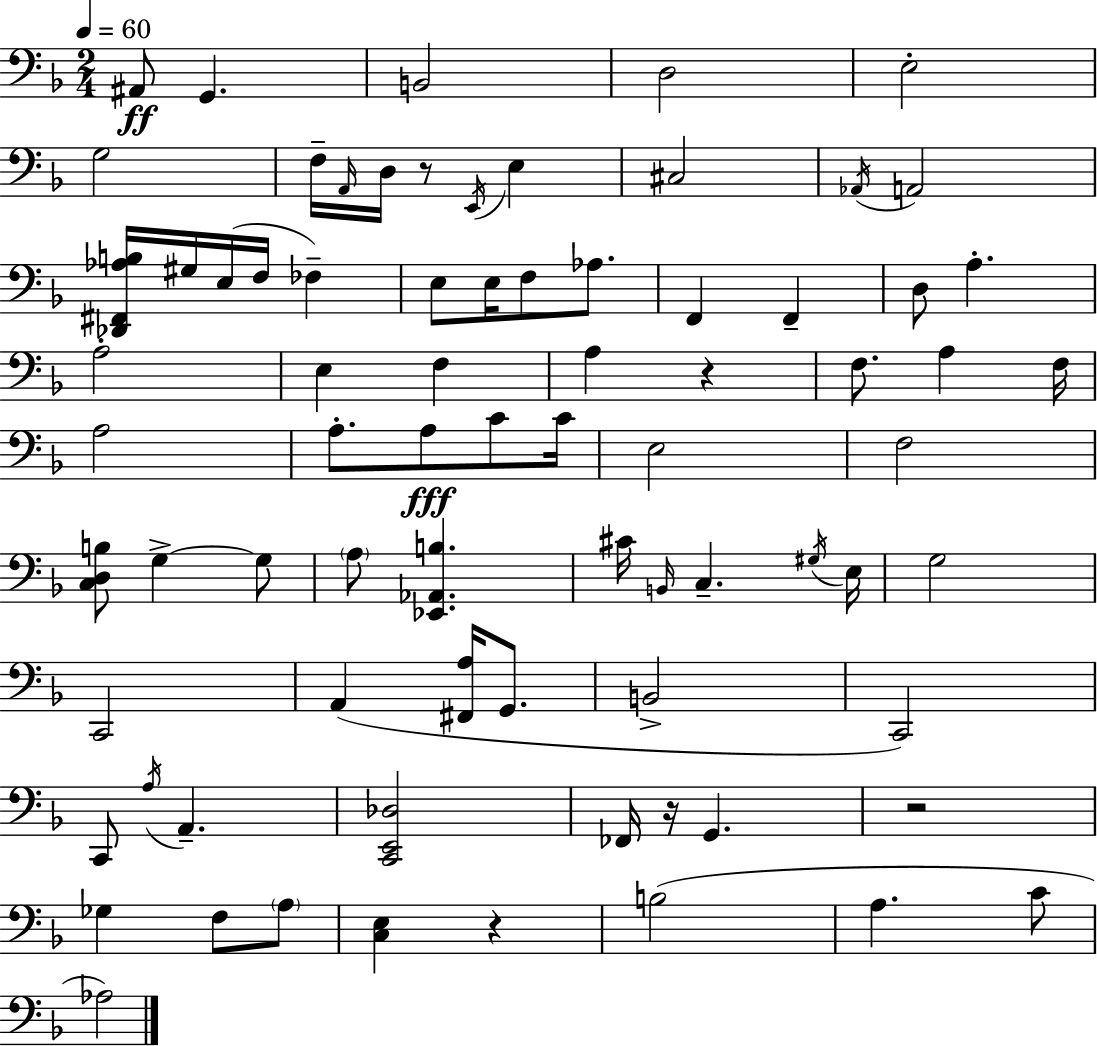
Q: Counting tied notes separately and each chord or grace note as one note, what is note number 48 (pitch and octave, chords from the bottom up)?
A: B2